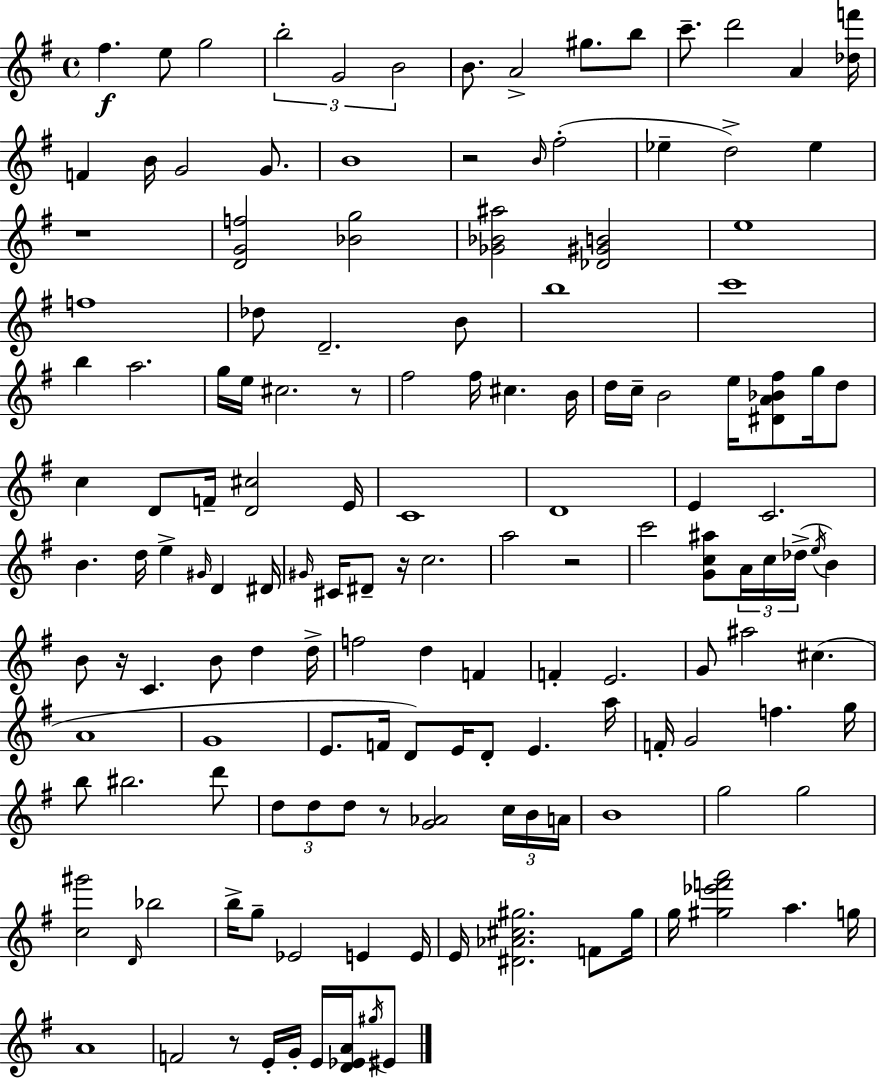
{
  \clef treble
  \time 4/4
  \defaultTimeSignature
  \key e \minor
  fis''4.\f e''8 g''2 | \tuplet 3/2 { b''2-. g'2 b'2 } | b'8. a'2-> gis''8. b''8 | c'''8.-- d'''2 a'4 <des'' f'''>16 | \break f'4 b'16 g'2 g'8. | b'1 | r2 \grace { b'16 } fis''2-.( | ees''4-- d''2->) ees''4 | \break r1 | <d' g' f''>2 <bes' g''>2 | <ges' bes' ais''>2 <des' gis' b'>2 | e''1 | \break f''1 | des''8 d'2.-- b'8 | b''1 | c'''1 | \break b''4 a''2. | g''16 e''16 cis''2. r8 | fis''2 fis''16 cis''4. b'16 | d''16 c''16-- b'2 e''16 <dis' a' bes' fis''>8 g''16 d''8 | \break c''4 d'8 f'16-- <d' cis''>2 e'16 | c'1 | d'1 | e'4 c'2. | \break b'4. d''16 e''4-> \grace { gis'16 } d'4 dis'16 | \grace { gis'16 } cis'16 dis'8-- r16 c''2. | a''2 r2 | c'''2 <g' c'' ais''>8 \tuplet 3/2 { a'16 c''16 des''16->( } \acciaccatura { e''16 } b'4) | \break b'8 r16 c'4. b'8 d''4 d''16-> | f''2 d''4 f'4 | f'4-. e'2. | g'8 ais''2 cis''4.( | \break a'1 | g'1 | e'8. f'16 d'8) e'16 d'8-. e'4. a''16 | f'16-. g'2 f''4. g''16 | \break b''8 bis''2. d'''8 | \tuplet 3/2 { d''8 d''8 d''8 } r8 <g' aes'>2 \tuplet 3/2 { c''16 b'16 a'16 } | b'1 | g''2 g''2 | \break <c'' gis'''>2 \grace { d'16 } bes''2 | b''16-> g''8-- ees'2 e'4 e'16 | e'16 <dis' aes' cis'' gis''>2. f'8 gis''16 | g''16 <gis'' ees''' f''' a'''>2 a''4. g''16 | \break a'1 | f'2 r8 e'16-. g'16-. e'16 <d' ees' a'>16 \acciaccatura { gis''16 } eis'8 | \bar "|."
}